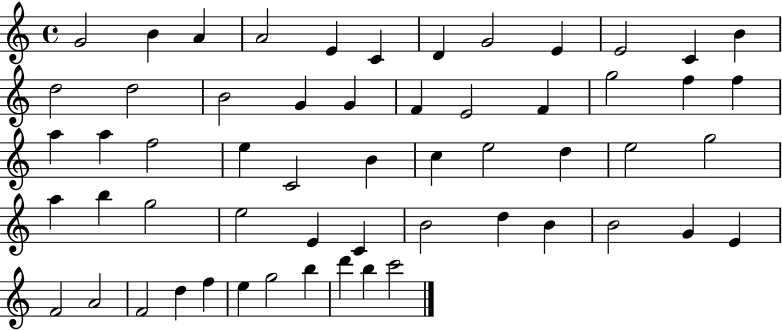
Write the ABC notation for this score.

X:1
T:
M:C
L:1/8
K:C
G4 B2 A2 | A4 E2 C2 | D2 G4 E2 | E4 C2 B2 |
d4 d4 | B4 G2 G2 | F2 E4 F2 | g4 f2 f2 |
a2 a2 f4 | e2 C4 B2 | c2 e4 d2 | e4 g4 |
a2 b2 g4 | e4 E2 C2 | B4 d2 B2 | B4 G2 E2 |
F4 A4 | F4 d2 f2 | e2 g4 b2 | d'2 b2 c'4 |]